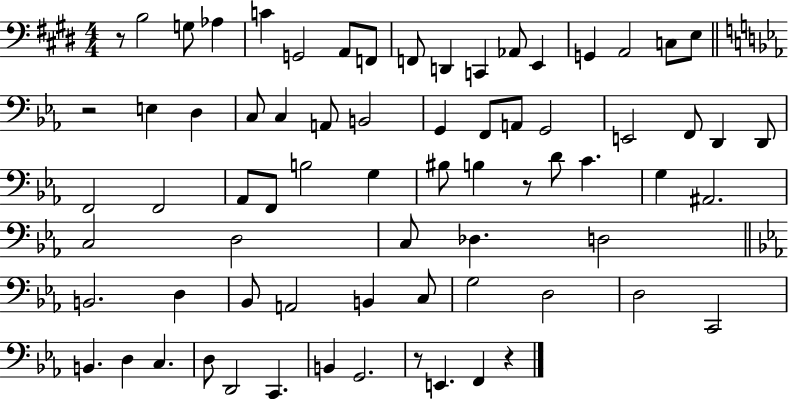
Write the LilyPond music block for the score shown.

{
  \clef bass
  \numericTimeSignature
  \time 4/4
  \key e \major
  r8 b2 g8 aes4 | c'4 g,2 a,8 f,8 | f,8 d,4 c,4 aes,8 e,4 | g,4 a,2 c8 e8 | \break \bar "||" \break \key c \minor r2 e4 d4 | c8 c4 a,8 b,2 | g,4 f,8 a,8 g,2 | e,2 f,8 d,4 d,8 | \break f,2 f,2 | aes,8 f,8 b2 g4 | bis8 b4 r8 d'8 c'4. | g4 ais,2. | \break c2 d2 | c8 des4. d2 | \bar "||" \break \key ees \major b,2. d4 | bes,8 a,2 b,4 c8 | g2 d2 | d2 c,2 | \break b,4. d4 c4. | d8 d,2 c,4. | b,4 g,2. | r8 e,4. f,4 r4 | \break \bar "|."
}